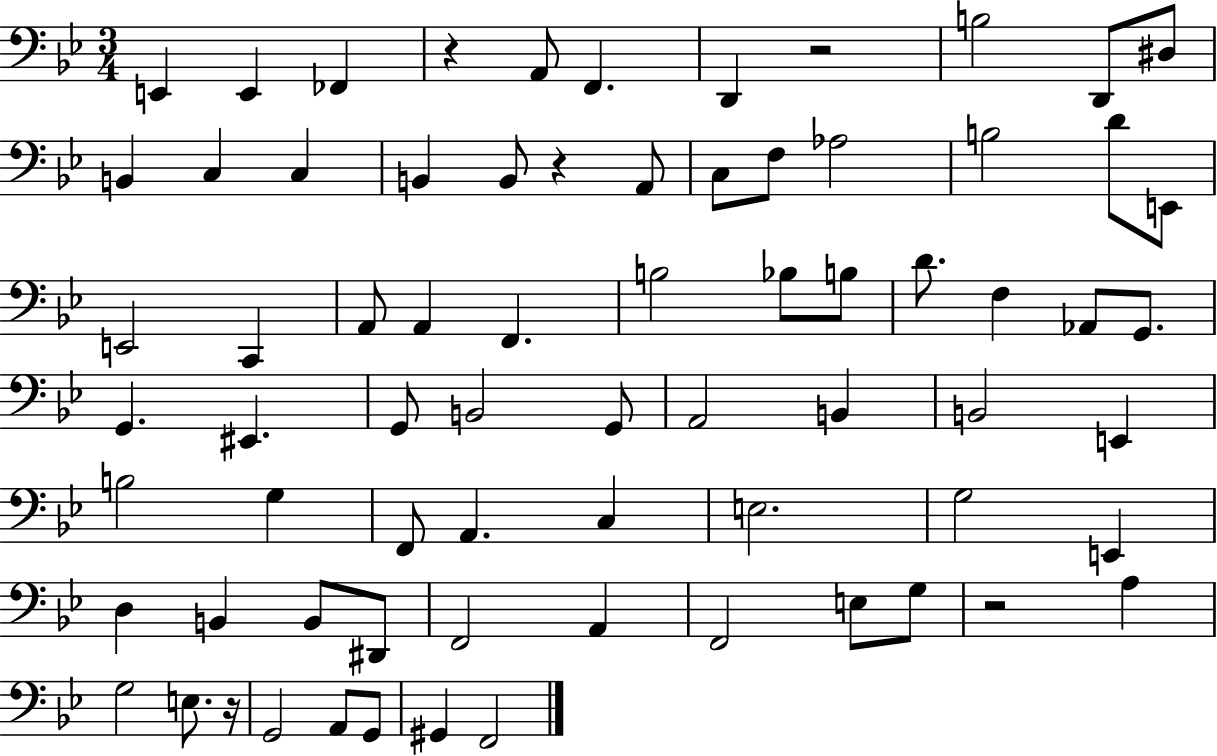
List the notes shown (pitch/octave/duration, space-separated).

E2/q E2/q Fb2/q R/q A2/e F2/q. D2/q R/h B3/h D2/e D#3/e B2/q C3/q C3/q B2/q B2/e R/q A2/e C3/e F3/e Ab3/h B3/h D4/e E2/e E2/h C2/q A2/e A2/q F2/q. B3/h Bb3/e B3/e D4/e. F3/q Ab2/e G2/e. G2/q. E#2/q. G2/e B2/h G2/e A2/h B2/q B2/h E2/q B3/h G3/q F2/e A2/q. C3/q E3/h. G3/h E2/q D3/q B2/q B2/e D#2/e F2/h A2/q F2/h E3/e G3/e R/h A3/q G3/h E3/e. R/s G2/h A2/e G2/e G#2/q F2/h